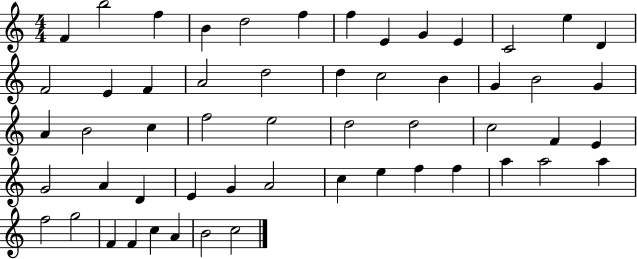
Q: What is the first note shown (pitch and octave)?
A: F4